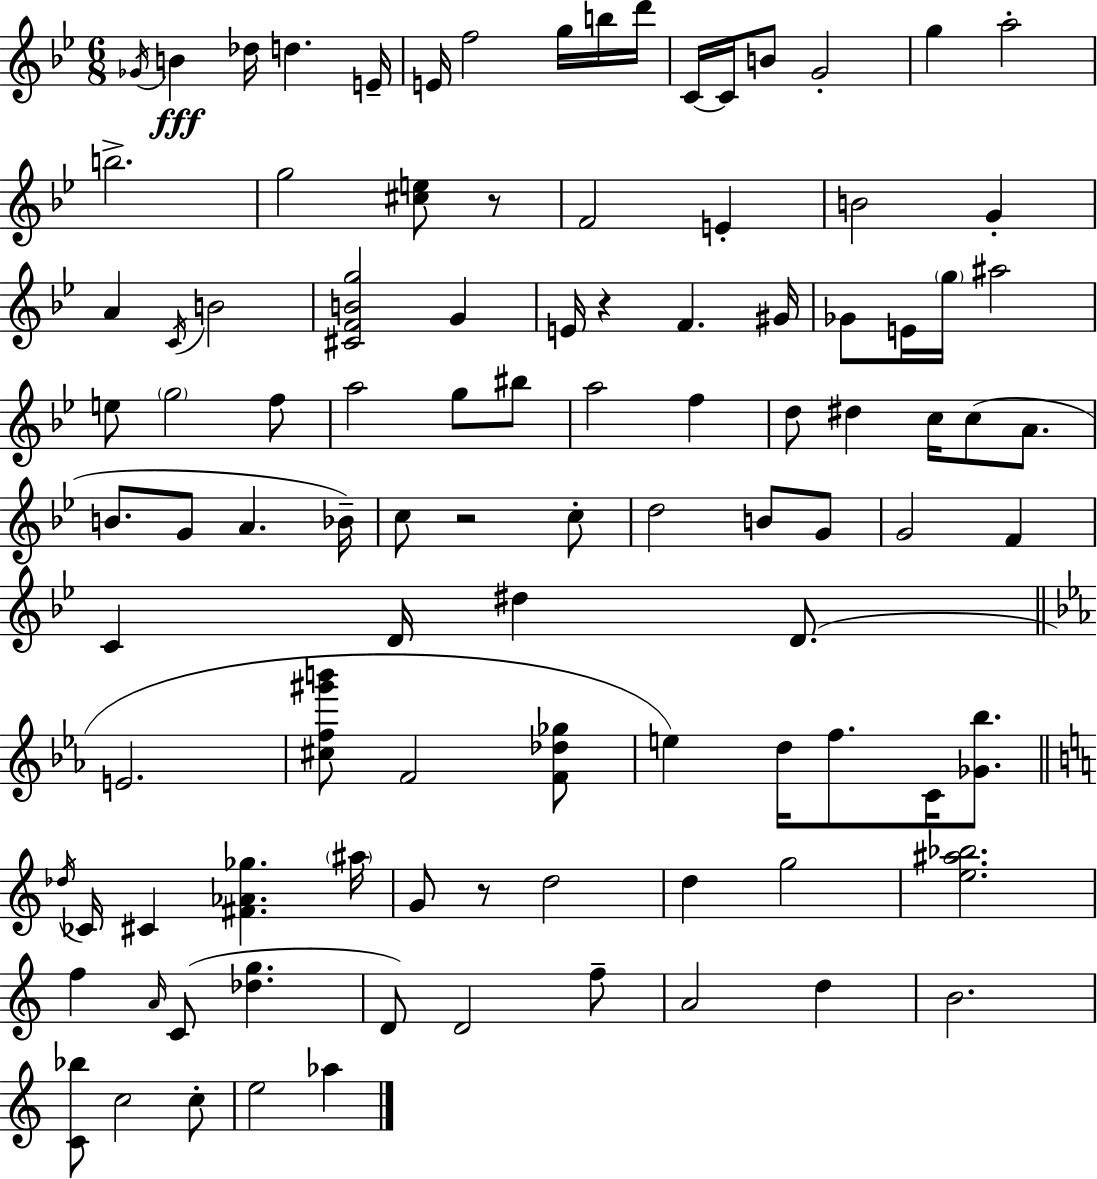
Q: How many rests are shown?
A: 4